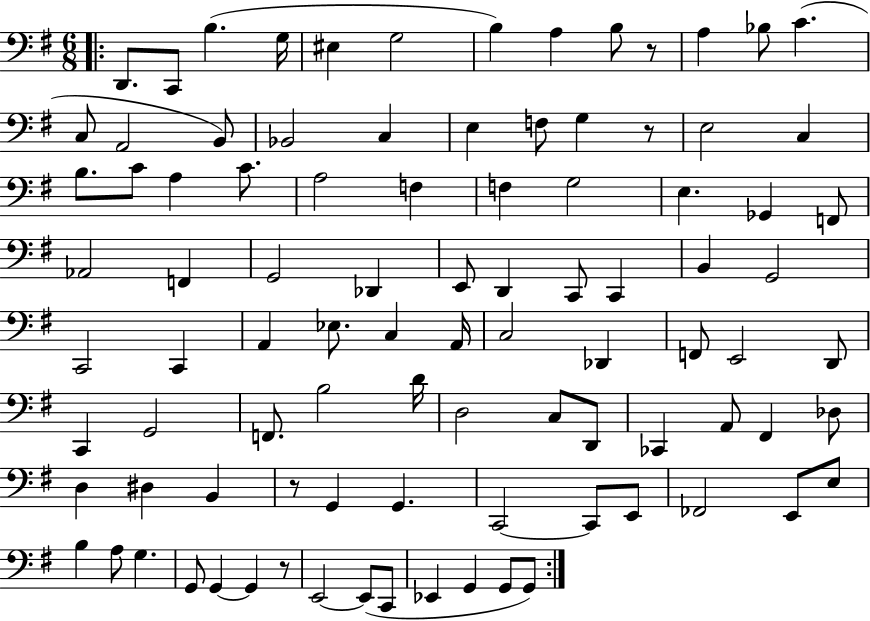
X:1
T:
M:6/8
L:1/8
K:G clef=bass
|: D,,3/2 C,, (B,3 G,/2 | ^E,2 G,4 | B,2) A,2 B, z | A,2 _B, (C3 |
C, A,,4 B,,) | _B,,4 C,2 | E,2 =F, G,2 z | E,4 C,2 |
B,3/2 C A,2 C3/2 | A,4 =F,2 | =F,2 G,4 | E,3 _G,,2 =F,, |
_A,,4 =F,,2 | G,,4 _D,,2 | E,, D,,2 C,, C,,2 | B,,2 G,,4 |
C,,4 C,,2 | A,,2 _E,3/2 C,2 A,,/2 | C,4 _D,,2 | =F,, E,,4 D,, |
C,,2 G,,4 | =F,,3/2 B,4 D/2 | D,4 C, D,, | _C,,2 A,, F,,2 _D, |
D,2 ^D,2 B,,2 | z G,,2 G,,3 | C,,4- C,, E,, | _F,,4 E,, E, |
B,2 A, G,3 | G,, G,,2- G,,2 z | E,,4- (E,, C,, | _E,,2 G,,2 G,, G,,) :|